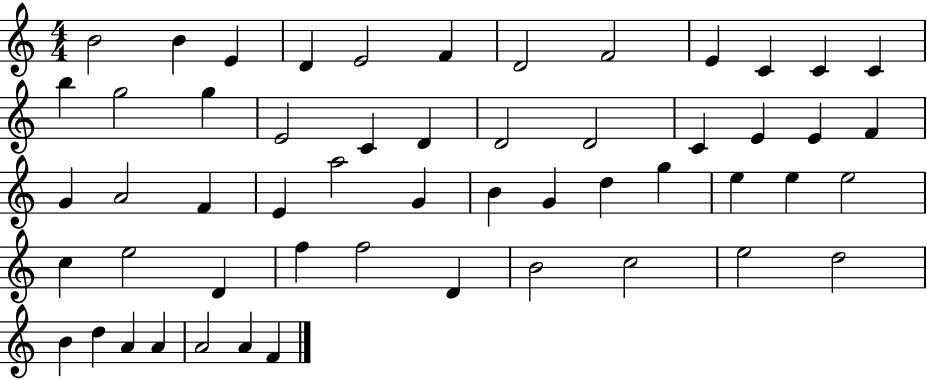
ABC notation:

X:1
T:
M:4/4
L:1/8
K:C
B4 B2 E2 | D2 E4 F2 | D4 F4 | E2 C2 C2 C2 |
b2 g4 g2 | E4 C2 D2 | D4 D4 | C2 E2 E2 F2 |
G2 A4 F2 | E2 a4 G2 | B2 G2 d2 g2 | e2 e2 e4 |
c2 e4 D2 | f2 f4 D2 | B4 c4 | e4 d4 |
B2 d2 A2 A2 | A4 A2 F2 |]